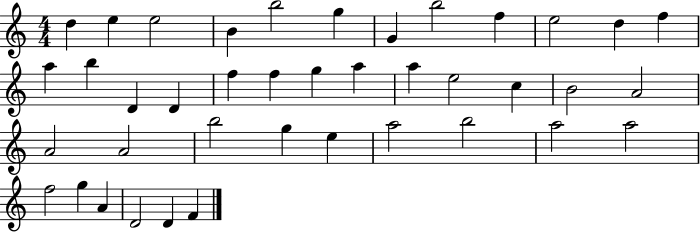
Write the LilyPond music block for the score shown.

{
  \clef treble
  \numericTimeSignature
  \time 4/4
  \key c \major
  d''4 e''4 e''2 | b'4 b''2 g''4 | g'4 b''2 f''4 | e''2 d''4 f''4 | \break a''4 b''4 d'4 d'4 | f''4 f''4 g''4 a''4 | a''4 e''2 c''4 | b'2 a'2 | \break a'2 a'2 | b''2 g''4 e''4 | a''2 b''2 | a''2 a''2 | \break f''2 g''4 a'4 | d'2 d'4 f'4 | \bar "|."
}